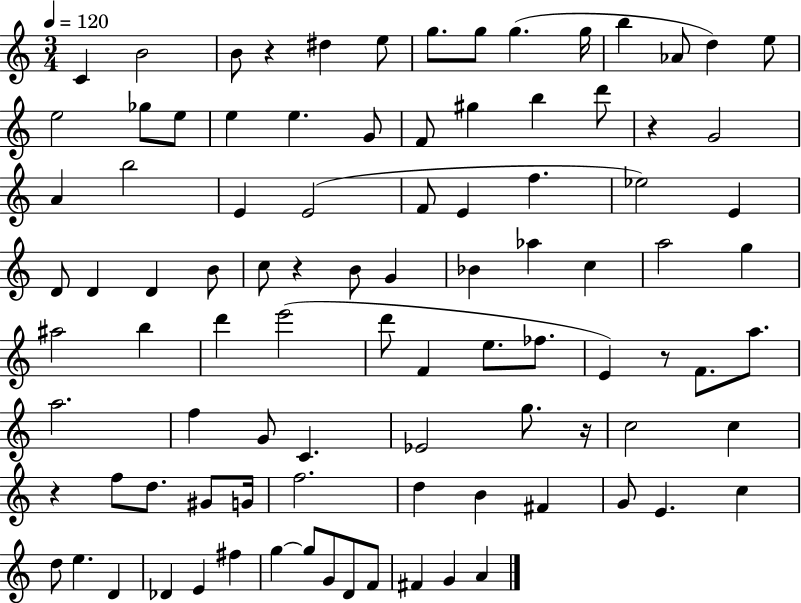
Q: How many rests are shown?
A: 6